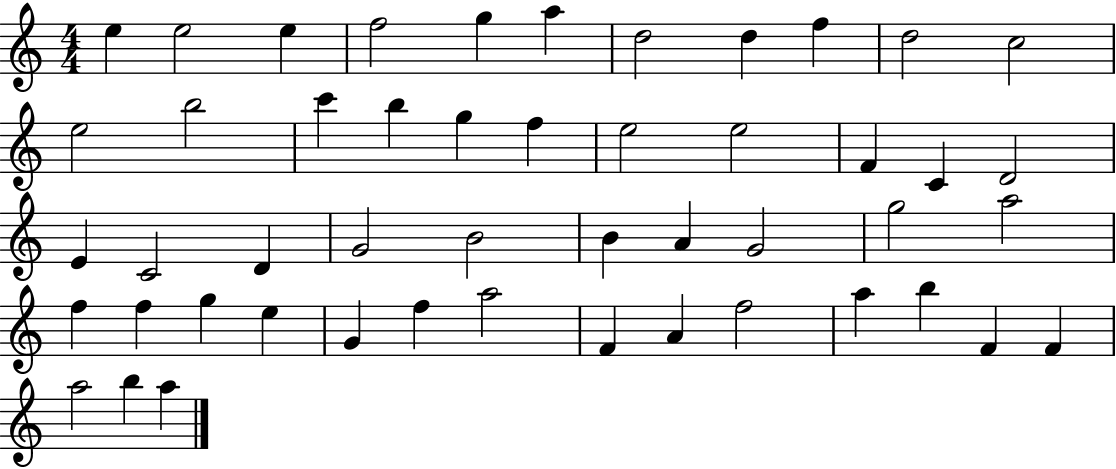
{
  \clef treble
  \numericTimeSignature
  \time 4/4
  \key c \major
  e''4 e''2 e''4 | f''2 g''4 a''4 | d''2 d''4 f''4 | d''2 c''2 | \break e''2 b''2 | c'''4 b''4 g''4 f''4 | e''2 e''2 | f'4 c'4 d'2 | \break e'4 c'2 d'4 | g'2 b'2 | b'4 a'4 g'2 | g''2 a''2 | \break f''4 f''4 g''4 e''4 | g'4 f''4 a''2 | f'4 a'4 f''2 | a''4 b''4 f'4 f'4 | \break a''2 b''4 a''4 | \bar "|."
}